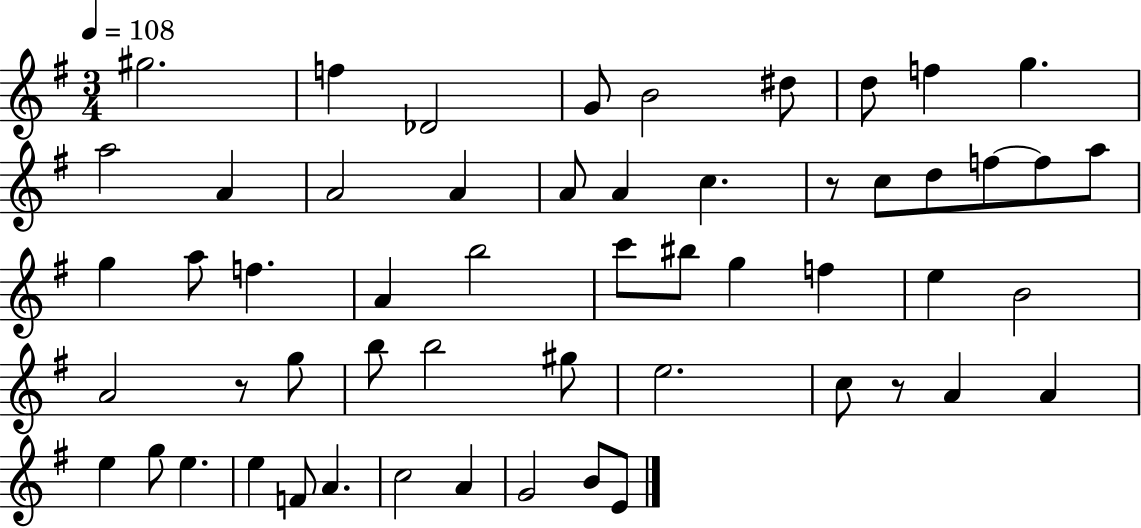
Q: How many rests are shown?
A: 3